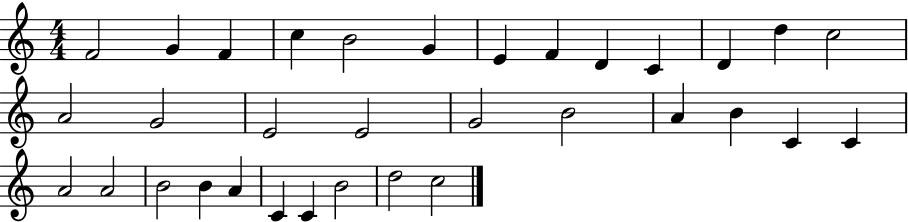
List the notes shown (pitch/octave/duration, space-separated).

F4/h G4/q F4/q C5/q B4/h G4/q E4/q F4/q D4/q C4/q D4/q D5/q C5/h A4/h G4/h E4/h E4/h G4/h B4/h A4/q B4/q C4/q C4/q A4/h A4/h B4/h B4/q A4/q C4/q C4/q B4/h D5/h C5/h